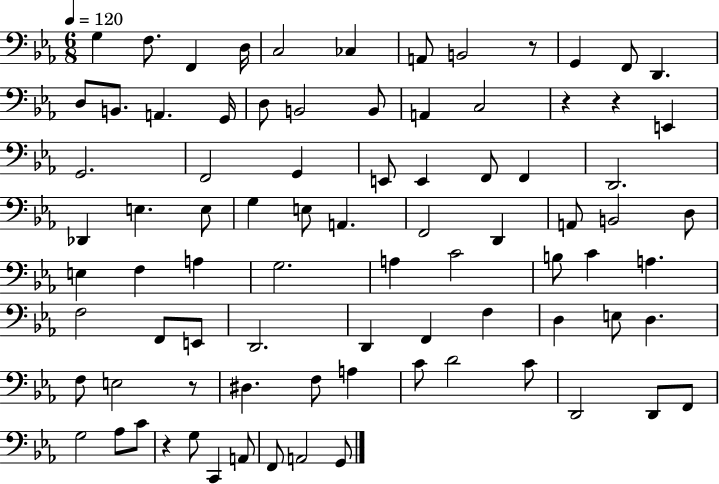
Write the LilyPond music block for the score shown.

{
  \clef bass
  \numericTimeSignature
  \time 6/8
  \key ees \major
  \tempo 4 = 120
  g4 f8. f,4 d16 | c2 ces4 | a,8 b,2 r8 | g,4 f,8 d,4. | \break d8 b,8. a,4. g,16 | d8 b,2 b,8 | a,4 c2 | r4 r4 e,4 | \break g,2. | f,2 g,4 | e,8 e,4 f,8 f,4 | d,2. | \break des,4 e4. e8 | g4 e8 a,4. | f,2 d,4 | a,8 b,2 d8 | \break e4 f4 a4 | g2. | a4 c'2 | b8 c'4 a4. | \break f2 f,8 e,8 | d,2. | d,4 f,4 f4 | d4 e8 d4. | \break f8 e2 r8 | dis4. f8 a4 | c'8 d'2 c'8 | d,2 d,8 f,8 | \break g2 aes8 c'8 | r4 g8 c,4 a,8 | f,8 a,2 g,8 | \bar "|."
}